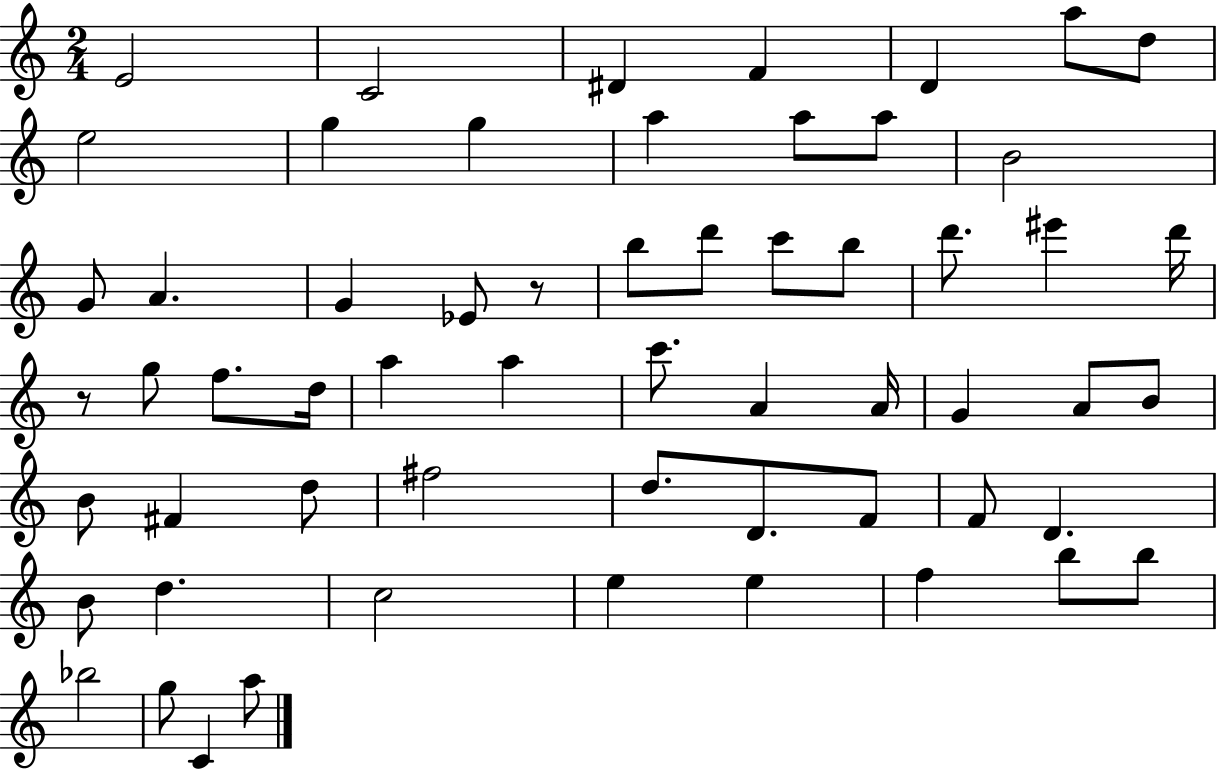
{
  \clef treble
  \numericTimeSignature
  \time 2/4
  \key c \major
  e'2 | c'2 | dis'4 f'4 | d'4 a''8 d''8 | \break e''2 | g''4 g''4 | a''4 a''8 a''8 | b'2 | \break g'8 a'4. | g'4 ees'8 r8 | b''8 d'''8 c'''8 b''8 | d'''8. eis'''4 d'''16 | \break r8 g''8 f''8. d''16 | a''4 a''4 | c'''8. a'4 a'16 | g'4 a'8 b'8 | \break b'8 fis'4 d''8 | fis''2 | d''8. d'8. f'8 | f'8 d'4. | \break b'8 d''4. | c''2 | e''4 e''4 | f''4 b''8 b''8 | \break bes''2 | g''8 c'4 a''8 | \bar "|."
}